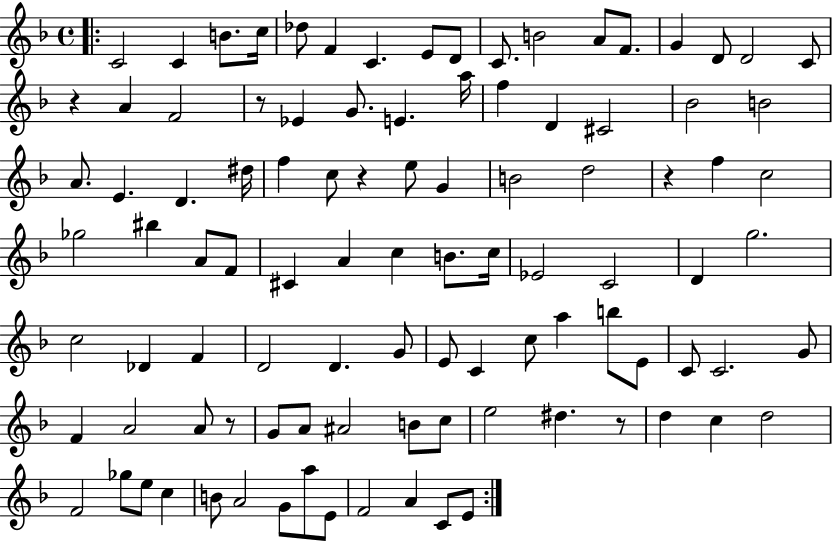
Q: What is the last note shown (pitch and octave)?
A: E4